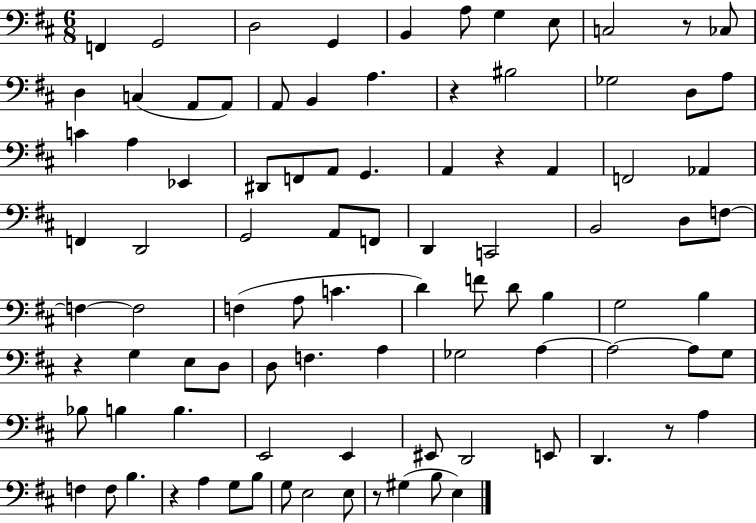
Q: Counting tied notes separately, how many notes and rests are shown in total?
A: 93